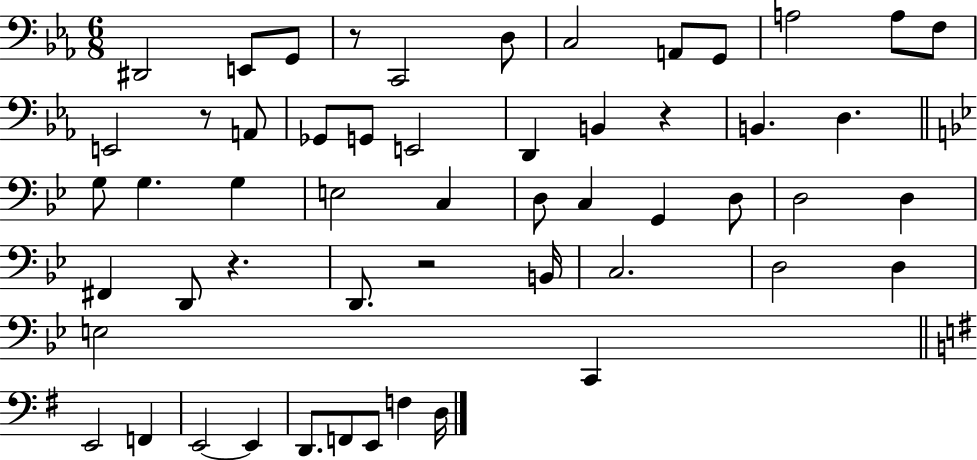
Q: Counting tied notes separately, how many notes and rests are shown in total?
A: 54